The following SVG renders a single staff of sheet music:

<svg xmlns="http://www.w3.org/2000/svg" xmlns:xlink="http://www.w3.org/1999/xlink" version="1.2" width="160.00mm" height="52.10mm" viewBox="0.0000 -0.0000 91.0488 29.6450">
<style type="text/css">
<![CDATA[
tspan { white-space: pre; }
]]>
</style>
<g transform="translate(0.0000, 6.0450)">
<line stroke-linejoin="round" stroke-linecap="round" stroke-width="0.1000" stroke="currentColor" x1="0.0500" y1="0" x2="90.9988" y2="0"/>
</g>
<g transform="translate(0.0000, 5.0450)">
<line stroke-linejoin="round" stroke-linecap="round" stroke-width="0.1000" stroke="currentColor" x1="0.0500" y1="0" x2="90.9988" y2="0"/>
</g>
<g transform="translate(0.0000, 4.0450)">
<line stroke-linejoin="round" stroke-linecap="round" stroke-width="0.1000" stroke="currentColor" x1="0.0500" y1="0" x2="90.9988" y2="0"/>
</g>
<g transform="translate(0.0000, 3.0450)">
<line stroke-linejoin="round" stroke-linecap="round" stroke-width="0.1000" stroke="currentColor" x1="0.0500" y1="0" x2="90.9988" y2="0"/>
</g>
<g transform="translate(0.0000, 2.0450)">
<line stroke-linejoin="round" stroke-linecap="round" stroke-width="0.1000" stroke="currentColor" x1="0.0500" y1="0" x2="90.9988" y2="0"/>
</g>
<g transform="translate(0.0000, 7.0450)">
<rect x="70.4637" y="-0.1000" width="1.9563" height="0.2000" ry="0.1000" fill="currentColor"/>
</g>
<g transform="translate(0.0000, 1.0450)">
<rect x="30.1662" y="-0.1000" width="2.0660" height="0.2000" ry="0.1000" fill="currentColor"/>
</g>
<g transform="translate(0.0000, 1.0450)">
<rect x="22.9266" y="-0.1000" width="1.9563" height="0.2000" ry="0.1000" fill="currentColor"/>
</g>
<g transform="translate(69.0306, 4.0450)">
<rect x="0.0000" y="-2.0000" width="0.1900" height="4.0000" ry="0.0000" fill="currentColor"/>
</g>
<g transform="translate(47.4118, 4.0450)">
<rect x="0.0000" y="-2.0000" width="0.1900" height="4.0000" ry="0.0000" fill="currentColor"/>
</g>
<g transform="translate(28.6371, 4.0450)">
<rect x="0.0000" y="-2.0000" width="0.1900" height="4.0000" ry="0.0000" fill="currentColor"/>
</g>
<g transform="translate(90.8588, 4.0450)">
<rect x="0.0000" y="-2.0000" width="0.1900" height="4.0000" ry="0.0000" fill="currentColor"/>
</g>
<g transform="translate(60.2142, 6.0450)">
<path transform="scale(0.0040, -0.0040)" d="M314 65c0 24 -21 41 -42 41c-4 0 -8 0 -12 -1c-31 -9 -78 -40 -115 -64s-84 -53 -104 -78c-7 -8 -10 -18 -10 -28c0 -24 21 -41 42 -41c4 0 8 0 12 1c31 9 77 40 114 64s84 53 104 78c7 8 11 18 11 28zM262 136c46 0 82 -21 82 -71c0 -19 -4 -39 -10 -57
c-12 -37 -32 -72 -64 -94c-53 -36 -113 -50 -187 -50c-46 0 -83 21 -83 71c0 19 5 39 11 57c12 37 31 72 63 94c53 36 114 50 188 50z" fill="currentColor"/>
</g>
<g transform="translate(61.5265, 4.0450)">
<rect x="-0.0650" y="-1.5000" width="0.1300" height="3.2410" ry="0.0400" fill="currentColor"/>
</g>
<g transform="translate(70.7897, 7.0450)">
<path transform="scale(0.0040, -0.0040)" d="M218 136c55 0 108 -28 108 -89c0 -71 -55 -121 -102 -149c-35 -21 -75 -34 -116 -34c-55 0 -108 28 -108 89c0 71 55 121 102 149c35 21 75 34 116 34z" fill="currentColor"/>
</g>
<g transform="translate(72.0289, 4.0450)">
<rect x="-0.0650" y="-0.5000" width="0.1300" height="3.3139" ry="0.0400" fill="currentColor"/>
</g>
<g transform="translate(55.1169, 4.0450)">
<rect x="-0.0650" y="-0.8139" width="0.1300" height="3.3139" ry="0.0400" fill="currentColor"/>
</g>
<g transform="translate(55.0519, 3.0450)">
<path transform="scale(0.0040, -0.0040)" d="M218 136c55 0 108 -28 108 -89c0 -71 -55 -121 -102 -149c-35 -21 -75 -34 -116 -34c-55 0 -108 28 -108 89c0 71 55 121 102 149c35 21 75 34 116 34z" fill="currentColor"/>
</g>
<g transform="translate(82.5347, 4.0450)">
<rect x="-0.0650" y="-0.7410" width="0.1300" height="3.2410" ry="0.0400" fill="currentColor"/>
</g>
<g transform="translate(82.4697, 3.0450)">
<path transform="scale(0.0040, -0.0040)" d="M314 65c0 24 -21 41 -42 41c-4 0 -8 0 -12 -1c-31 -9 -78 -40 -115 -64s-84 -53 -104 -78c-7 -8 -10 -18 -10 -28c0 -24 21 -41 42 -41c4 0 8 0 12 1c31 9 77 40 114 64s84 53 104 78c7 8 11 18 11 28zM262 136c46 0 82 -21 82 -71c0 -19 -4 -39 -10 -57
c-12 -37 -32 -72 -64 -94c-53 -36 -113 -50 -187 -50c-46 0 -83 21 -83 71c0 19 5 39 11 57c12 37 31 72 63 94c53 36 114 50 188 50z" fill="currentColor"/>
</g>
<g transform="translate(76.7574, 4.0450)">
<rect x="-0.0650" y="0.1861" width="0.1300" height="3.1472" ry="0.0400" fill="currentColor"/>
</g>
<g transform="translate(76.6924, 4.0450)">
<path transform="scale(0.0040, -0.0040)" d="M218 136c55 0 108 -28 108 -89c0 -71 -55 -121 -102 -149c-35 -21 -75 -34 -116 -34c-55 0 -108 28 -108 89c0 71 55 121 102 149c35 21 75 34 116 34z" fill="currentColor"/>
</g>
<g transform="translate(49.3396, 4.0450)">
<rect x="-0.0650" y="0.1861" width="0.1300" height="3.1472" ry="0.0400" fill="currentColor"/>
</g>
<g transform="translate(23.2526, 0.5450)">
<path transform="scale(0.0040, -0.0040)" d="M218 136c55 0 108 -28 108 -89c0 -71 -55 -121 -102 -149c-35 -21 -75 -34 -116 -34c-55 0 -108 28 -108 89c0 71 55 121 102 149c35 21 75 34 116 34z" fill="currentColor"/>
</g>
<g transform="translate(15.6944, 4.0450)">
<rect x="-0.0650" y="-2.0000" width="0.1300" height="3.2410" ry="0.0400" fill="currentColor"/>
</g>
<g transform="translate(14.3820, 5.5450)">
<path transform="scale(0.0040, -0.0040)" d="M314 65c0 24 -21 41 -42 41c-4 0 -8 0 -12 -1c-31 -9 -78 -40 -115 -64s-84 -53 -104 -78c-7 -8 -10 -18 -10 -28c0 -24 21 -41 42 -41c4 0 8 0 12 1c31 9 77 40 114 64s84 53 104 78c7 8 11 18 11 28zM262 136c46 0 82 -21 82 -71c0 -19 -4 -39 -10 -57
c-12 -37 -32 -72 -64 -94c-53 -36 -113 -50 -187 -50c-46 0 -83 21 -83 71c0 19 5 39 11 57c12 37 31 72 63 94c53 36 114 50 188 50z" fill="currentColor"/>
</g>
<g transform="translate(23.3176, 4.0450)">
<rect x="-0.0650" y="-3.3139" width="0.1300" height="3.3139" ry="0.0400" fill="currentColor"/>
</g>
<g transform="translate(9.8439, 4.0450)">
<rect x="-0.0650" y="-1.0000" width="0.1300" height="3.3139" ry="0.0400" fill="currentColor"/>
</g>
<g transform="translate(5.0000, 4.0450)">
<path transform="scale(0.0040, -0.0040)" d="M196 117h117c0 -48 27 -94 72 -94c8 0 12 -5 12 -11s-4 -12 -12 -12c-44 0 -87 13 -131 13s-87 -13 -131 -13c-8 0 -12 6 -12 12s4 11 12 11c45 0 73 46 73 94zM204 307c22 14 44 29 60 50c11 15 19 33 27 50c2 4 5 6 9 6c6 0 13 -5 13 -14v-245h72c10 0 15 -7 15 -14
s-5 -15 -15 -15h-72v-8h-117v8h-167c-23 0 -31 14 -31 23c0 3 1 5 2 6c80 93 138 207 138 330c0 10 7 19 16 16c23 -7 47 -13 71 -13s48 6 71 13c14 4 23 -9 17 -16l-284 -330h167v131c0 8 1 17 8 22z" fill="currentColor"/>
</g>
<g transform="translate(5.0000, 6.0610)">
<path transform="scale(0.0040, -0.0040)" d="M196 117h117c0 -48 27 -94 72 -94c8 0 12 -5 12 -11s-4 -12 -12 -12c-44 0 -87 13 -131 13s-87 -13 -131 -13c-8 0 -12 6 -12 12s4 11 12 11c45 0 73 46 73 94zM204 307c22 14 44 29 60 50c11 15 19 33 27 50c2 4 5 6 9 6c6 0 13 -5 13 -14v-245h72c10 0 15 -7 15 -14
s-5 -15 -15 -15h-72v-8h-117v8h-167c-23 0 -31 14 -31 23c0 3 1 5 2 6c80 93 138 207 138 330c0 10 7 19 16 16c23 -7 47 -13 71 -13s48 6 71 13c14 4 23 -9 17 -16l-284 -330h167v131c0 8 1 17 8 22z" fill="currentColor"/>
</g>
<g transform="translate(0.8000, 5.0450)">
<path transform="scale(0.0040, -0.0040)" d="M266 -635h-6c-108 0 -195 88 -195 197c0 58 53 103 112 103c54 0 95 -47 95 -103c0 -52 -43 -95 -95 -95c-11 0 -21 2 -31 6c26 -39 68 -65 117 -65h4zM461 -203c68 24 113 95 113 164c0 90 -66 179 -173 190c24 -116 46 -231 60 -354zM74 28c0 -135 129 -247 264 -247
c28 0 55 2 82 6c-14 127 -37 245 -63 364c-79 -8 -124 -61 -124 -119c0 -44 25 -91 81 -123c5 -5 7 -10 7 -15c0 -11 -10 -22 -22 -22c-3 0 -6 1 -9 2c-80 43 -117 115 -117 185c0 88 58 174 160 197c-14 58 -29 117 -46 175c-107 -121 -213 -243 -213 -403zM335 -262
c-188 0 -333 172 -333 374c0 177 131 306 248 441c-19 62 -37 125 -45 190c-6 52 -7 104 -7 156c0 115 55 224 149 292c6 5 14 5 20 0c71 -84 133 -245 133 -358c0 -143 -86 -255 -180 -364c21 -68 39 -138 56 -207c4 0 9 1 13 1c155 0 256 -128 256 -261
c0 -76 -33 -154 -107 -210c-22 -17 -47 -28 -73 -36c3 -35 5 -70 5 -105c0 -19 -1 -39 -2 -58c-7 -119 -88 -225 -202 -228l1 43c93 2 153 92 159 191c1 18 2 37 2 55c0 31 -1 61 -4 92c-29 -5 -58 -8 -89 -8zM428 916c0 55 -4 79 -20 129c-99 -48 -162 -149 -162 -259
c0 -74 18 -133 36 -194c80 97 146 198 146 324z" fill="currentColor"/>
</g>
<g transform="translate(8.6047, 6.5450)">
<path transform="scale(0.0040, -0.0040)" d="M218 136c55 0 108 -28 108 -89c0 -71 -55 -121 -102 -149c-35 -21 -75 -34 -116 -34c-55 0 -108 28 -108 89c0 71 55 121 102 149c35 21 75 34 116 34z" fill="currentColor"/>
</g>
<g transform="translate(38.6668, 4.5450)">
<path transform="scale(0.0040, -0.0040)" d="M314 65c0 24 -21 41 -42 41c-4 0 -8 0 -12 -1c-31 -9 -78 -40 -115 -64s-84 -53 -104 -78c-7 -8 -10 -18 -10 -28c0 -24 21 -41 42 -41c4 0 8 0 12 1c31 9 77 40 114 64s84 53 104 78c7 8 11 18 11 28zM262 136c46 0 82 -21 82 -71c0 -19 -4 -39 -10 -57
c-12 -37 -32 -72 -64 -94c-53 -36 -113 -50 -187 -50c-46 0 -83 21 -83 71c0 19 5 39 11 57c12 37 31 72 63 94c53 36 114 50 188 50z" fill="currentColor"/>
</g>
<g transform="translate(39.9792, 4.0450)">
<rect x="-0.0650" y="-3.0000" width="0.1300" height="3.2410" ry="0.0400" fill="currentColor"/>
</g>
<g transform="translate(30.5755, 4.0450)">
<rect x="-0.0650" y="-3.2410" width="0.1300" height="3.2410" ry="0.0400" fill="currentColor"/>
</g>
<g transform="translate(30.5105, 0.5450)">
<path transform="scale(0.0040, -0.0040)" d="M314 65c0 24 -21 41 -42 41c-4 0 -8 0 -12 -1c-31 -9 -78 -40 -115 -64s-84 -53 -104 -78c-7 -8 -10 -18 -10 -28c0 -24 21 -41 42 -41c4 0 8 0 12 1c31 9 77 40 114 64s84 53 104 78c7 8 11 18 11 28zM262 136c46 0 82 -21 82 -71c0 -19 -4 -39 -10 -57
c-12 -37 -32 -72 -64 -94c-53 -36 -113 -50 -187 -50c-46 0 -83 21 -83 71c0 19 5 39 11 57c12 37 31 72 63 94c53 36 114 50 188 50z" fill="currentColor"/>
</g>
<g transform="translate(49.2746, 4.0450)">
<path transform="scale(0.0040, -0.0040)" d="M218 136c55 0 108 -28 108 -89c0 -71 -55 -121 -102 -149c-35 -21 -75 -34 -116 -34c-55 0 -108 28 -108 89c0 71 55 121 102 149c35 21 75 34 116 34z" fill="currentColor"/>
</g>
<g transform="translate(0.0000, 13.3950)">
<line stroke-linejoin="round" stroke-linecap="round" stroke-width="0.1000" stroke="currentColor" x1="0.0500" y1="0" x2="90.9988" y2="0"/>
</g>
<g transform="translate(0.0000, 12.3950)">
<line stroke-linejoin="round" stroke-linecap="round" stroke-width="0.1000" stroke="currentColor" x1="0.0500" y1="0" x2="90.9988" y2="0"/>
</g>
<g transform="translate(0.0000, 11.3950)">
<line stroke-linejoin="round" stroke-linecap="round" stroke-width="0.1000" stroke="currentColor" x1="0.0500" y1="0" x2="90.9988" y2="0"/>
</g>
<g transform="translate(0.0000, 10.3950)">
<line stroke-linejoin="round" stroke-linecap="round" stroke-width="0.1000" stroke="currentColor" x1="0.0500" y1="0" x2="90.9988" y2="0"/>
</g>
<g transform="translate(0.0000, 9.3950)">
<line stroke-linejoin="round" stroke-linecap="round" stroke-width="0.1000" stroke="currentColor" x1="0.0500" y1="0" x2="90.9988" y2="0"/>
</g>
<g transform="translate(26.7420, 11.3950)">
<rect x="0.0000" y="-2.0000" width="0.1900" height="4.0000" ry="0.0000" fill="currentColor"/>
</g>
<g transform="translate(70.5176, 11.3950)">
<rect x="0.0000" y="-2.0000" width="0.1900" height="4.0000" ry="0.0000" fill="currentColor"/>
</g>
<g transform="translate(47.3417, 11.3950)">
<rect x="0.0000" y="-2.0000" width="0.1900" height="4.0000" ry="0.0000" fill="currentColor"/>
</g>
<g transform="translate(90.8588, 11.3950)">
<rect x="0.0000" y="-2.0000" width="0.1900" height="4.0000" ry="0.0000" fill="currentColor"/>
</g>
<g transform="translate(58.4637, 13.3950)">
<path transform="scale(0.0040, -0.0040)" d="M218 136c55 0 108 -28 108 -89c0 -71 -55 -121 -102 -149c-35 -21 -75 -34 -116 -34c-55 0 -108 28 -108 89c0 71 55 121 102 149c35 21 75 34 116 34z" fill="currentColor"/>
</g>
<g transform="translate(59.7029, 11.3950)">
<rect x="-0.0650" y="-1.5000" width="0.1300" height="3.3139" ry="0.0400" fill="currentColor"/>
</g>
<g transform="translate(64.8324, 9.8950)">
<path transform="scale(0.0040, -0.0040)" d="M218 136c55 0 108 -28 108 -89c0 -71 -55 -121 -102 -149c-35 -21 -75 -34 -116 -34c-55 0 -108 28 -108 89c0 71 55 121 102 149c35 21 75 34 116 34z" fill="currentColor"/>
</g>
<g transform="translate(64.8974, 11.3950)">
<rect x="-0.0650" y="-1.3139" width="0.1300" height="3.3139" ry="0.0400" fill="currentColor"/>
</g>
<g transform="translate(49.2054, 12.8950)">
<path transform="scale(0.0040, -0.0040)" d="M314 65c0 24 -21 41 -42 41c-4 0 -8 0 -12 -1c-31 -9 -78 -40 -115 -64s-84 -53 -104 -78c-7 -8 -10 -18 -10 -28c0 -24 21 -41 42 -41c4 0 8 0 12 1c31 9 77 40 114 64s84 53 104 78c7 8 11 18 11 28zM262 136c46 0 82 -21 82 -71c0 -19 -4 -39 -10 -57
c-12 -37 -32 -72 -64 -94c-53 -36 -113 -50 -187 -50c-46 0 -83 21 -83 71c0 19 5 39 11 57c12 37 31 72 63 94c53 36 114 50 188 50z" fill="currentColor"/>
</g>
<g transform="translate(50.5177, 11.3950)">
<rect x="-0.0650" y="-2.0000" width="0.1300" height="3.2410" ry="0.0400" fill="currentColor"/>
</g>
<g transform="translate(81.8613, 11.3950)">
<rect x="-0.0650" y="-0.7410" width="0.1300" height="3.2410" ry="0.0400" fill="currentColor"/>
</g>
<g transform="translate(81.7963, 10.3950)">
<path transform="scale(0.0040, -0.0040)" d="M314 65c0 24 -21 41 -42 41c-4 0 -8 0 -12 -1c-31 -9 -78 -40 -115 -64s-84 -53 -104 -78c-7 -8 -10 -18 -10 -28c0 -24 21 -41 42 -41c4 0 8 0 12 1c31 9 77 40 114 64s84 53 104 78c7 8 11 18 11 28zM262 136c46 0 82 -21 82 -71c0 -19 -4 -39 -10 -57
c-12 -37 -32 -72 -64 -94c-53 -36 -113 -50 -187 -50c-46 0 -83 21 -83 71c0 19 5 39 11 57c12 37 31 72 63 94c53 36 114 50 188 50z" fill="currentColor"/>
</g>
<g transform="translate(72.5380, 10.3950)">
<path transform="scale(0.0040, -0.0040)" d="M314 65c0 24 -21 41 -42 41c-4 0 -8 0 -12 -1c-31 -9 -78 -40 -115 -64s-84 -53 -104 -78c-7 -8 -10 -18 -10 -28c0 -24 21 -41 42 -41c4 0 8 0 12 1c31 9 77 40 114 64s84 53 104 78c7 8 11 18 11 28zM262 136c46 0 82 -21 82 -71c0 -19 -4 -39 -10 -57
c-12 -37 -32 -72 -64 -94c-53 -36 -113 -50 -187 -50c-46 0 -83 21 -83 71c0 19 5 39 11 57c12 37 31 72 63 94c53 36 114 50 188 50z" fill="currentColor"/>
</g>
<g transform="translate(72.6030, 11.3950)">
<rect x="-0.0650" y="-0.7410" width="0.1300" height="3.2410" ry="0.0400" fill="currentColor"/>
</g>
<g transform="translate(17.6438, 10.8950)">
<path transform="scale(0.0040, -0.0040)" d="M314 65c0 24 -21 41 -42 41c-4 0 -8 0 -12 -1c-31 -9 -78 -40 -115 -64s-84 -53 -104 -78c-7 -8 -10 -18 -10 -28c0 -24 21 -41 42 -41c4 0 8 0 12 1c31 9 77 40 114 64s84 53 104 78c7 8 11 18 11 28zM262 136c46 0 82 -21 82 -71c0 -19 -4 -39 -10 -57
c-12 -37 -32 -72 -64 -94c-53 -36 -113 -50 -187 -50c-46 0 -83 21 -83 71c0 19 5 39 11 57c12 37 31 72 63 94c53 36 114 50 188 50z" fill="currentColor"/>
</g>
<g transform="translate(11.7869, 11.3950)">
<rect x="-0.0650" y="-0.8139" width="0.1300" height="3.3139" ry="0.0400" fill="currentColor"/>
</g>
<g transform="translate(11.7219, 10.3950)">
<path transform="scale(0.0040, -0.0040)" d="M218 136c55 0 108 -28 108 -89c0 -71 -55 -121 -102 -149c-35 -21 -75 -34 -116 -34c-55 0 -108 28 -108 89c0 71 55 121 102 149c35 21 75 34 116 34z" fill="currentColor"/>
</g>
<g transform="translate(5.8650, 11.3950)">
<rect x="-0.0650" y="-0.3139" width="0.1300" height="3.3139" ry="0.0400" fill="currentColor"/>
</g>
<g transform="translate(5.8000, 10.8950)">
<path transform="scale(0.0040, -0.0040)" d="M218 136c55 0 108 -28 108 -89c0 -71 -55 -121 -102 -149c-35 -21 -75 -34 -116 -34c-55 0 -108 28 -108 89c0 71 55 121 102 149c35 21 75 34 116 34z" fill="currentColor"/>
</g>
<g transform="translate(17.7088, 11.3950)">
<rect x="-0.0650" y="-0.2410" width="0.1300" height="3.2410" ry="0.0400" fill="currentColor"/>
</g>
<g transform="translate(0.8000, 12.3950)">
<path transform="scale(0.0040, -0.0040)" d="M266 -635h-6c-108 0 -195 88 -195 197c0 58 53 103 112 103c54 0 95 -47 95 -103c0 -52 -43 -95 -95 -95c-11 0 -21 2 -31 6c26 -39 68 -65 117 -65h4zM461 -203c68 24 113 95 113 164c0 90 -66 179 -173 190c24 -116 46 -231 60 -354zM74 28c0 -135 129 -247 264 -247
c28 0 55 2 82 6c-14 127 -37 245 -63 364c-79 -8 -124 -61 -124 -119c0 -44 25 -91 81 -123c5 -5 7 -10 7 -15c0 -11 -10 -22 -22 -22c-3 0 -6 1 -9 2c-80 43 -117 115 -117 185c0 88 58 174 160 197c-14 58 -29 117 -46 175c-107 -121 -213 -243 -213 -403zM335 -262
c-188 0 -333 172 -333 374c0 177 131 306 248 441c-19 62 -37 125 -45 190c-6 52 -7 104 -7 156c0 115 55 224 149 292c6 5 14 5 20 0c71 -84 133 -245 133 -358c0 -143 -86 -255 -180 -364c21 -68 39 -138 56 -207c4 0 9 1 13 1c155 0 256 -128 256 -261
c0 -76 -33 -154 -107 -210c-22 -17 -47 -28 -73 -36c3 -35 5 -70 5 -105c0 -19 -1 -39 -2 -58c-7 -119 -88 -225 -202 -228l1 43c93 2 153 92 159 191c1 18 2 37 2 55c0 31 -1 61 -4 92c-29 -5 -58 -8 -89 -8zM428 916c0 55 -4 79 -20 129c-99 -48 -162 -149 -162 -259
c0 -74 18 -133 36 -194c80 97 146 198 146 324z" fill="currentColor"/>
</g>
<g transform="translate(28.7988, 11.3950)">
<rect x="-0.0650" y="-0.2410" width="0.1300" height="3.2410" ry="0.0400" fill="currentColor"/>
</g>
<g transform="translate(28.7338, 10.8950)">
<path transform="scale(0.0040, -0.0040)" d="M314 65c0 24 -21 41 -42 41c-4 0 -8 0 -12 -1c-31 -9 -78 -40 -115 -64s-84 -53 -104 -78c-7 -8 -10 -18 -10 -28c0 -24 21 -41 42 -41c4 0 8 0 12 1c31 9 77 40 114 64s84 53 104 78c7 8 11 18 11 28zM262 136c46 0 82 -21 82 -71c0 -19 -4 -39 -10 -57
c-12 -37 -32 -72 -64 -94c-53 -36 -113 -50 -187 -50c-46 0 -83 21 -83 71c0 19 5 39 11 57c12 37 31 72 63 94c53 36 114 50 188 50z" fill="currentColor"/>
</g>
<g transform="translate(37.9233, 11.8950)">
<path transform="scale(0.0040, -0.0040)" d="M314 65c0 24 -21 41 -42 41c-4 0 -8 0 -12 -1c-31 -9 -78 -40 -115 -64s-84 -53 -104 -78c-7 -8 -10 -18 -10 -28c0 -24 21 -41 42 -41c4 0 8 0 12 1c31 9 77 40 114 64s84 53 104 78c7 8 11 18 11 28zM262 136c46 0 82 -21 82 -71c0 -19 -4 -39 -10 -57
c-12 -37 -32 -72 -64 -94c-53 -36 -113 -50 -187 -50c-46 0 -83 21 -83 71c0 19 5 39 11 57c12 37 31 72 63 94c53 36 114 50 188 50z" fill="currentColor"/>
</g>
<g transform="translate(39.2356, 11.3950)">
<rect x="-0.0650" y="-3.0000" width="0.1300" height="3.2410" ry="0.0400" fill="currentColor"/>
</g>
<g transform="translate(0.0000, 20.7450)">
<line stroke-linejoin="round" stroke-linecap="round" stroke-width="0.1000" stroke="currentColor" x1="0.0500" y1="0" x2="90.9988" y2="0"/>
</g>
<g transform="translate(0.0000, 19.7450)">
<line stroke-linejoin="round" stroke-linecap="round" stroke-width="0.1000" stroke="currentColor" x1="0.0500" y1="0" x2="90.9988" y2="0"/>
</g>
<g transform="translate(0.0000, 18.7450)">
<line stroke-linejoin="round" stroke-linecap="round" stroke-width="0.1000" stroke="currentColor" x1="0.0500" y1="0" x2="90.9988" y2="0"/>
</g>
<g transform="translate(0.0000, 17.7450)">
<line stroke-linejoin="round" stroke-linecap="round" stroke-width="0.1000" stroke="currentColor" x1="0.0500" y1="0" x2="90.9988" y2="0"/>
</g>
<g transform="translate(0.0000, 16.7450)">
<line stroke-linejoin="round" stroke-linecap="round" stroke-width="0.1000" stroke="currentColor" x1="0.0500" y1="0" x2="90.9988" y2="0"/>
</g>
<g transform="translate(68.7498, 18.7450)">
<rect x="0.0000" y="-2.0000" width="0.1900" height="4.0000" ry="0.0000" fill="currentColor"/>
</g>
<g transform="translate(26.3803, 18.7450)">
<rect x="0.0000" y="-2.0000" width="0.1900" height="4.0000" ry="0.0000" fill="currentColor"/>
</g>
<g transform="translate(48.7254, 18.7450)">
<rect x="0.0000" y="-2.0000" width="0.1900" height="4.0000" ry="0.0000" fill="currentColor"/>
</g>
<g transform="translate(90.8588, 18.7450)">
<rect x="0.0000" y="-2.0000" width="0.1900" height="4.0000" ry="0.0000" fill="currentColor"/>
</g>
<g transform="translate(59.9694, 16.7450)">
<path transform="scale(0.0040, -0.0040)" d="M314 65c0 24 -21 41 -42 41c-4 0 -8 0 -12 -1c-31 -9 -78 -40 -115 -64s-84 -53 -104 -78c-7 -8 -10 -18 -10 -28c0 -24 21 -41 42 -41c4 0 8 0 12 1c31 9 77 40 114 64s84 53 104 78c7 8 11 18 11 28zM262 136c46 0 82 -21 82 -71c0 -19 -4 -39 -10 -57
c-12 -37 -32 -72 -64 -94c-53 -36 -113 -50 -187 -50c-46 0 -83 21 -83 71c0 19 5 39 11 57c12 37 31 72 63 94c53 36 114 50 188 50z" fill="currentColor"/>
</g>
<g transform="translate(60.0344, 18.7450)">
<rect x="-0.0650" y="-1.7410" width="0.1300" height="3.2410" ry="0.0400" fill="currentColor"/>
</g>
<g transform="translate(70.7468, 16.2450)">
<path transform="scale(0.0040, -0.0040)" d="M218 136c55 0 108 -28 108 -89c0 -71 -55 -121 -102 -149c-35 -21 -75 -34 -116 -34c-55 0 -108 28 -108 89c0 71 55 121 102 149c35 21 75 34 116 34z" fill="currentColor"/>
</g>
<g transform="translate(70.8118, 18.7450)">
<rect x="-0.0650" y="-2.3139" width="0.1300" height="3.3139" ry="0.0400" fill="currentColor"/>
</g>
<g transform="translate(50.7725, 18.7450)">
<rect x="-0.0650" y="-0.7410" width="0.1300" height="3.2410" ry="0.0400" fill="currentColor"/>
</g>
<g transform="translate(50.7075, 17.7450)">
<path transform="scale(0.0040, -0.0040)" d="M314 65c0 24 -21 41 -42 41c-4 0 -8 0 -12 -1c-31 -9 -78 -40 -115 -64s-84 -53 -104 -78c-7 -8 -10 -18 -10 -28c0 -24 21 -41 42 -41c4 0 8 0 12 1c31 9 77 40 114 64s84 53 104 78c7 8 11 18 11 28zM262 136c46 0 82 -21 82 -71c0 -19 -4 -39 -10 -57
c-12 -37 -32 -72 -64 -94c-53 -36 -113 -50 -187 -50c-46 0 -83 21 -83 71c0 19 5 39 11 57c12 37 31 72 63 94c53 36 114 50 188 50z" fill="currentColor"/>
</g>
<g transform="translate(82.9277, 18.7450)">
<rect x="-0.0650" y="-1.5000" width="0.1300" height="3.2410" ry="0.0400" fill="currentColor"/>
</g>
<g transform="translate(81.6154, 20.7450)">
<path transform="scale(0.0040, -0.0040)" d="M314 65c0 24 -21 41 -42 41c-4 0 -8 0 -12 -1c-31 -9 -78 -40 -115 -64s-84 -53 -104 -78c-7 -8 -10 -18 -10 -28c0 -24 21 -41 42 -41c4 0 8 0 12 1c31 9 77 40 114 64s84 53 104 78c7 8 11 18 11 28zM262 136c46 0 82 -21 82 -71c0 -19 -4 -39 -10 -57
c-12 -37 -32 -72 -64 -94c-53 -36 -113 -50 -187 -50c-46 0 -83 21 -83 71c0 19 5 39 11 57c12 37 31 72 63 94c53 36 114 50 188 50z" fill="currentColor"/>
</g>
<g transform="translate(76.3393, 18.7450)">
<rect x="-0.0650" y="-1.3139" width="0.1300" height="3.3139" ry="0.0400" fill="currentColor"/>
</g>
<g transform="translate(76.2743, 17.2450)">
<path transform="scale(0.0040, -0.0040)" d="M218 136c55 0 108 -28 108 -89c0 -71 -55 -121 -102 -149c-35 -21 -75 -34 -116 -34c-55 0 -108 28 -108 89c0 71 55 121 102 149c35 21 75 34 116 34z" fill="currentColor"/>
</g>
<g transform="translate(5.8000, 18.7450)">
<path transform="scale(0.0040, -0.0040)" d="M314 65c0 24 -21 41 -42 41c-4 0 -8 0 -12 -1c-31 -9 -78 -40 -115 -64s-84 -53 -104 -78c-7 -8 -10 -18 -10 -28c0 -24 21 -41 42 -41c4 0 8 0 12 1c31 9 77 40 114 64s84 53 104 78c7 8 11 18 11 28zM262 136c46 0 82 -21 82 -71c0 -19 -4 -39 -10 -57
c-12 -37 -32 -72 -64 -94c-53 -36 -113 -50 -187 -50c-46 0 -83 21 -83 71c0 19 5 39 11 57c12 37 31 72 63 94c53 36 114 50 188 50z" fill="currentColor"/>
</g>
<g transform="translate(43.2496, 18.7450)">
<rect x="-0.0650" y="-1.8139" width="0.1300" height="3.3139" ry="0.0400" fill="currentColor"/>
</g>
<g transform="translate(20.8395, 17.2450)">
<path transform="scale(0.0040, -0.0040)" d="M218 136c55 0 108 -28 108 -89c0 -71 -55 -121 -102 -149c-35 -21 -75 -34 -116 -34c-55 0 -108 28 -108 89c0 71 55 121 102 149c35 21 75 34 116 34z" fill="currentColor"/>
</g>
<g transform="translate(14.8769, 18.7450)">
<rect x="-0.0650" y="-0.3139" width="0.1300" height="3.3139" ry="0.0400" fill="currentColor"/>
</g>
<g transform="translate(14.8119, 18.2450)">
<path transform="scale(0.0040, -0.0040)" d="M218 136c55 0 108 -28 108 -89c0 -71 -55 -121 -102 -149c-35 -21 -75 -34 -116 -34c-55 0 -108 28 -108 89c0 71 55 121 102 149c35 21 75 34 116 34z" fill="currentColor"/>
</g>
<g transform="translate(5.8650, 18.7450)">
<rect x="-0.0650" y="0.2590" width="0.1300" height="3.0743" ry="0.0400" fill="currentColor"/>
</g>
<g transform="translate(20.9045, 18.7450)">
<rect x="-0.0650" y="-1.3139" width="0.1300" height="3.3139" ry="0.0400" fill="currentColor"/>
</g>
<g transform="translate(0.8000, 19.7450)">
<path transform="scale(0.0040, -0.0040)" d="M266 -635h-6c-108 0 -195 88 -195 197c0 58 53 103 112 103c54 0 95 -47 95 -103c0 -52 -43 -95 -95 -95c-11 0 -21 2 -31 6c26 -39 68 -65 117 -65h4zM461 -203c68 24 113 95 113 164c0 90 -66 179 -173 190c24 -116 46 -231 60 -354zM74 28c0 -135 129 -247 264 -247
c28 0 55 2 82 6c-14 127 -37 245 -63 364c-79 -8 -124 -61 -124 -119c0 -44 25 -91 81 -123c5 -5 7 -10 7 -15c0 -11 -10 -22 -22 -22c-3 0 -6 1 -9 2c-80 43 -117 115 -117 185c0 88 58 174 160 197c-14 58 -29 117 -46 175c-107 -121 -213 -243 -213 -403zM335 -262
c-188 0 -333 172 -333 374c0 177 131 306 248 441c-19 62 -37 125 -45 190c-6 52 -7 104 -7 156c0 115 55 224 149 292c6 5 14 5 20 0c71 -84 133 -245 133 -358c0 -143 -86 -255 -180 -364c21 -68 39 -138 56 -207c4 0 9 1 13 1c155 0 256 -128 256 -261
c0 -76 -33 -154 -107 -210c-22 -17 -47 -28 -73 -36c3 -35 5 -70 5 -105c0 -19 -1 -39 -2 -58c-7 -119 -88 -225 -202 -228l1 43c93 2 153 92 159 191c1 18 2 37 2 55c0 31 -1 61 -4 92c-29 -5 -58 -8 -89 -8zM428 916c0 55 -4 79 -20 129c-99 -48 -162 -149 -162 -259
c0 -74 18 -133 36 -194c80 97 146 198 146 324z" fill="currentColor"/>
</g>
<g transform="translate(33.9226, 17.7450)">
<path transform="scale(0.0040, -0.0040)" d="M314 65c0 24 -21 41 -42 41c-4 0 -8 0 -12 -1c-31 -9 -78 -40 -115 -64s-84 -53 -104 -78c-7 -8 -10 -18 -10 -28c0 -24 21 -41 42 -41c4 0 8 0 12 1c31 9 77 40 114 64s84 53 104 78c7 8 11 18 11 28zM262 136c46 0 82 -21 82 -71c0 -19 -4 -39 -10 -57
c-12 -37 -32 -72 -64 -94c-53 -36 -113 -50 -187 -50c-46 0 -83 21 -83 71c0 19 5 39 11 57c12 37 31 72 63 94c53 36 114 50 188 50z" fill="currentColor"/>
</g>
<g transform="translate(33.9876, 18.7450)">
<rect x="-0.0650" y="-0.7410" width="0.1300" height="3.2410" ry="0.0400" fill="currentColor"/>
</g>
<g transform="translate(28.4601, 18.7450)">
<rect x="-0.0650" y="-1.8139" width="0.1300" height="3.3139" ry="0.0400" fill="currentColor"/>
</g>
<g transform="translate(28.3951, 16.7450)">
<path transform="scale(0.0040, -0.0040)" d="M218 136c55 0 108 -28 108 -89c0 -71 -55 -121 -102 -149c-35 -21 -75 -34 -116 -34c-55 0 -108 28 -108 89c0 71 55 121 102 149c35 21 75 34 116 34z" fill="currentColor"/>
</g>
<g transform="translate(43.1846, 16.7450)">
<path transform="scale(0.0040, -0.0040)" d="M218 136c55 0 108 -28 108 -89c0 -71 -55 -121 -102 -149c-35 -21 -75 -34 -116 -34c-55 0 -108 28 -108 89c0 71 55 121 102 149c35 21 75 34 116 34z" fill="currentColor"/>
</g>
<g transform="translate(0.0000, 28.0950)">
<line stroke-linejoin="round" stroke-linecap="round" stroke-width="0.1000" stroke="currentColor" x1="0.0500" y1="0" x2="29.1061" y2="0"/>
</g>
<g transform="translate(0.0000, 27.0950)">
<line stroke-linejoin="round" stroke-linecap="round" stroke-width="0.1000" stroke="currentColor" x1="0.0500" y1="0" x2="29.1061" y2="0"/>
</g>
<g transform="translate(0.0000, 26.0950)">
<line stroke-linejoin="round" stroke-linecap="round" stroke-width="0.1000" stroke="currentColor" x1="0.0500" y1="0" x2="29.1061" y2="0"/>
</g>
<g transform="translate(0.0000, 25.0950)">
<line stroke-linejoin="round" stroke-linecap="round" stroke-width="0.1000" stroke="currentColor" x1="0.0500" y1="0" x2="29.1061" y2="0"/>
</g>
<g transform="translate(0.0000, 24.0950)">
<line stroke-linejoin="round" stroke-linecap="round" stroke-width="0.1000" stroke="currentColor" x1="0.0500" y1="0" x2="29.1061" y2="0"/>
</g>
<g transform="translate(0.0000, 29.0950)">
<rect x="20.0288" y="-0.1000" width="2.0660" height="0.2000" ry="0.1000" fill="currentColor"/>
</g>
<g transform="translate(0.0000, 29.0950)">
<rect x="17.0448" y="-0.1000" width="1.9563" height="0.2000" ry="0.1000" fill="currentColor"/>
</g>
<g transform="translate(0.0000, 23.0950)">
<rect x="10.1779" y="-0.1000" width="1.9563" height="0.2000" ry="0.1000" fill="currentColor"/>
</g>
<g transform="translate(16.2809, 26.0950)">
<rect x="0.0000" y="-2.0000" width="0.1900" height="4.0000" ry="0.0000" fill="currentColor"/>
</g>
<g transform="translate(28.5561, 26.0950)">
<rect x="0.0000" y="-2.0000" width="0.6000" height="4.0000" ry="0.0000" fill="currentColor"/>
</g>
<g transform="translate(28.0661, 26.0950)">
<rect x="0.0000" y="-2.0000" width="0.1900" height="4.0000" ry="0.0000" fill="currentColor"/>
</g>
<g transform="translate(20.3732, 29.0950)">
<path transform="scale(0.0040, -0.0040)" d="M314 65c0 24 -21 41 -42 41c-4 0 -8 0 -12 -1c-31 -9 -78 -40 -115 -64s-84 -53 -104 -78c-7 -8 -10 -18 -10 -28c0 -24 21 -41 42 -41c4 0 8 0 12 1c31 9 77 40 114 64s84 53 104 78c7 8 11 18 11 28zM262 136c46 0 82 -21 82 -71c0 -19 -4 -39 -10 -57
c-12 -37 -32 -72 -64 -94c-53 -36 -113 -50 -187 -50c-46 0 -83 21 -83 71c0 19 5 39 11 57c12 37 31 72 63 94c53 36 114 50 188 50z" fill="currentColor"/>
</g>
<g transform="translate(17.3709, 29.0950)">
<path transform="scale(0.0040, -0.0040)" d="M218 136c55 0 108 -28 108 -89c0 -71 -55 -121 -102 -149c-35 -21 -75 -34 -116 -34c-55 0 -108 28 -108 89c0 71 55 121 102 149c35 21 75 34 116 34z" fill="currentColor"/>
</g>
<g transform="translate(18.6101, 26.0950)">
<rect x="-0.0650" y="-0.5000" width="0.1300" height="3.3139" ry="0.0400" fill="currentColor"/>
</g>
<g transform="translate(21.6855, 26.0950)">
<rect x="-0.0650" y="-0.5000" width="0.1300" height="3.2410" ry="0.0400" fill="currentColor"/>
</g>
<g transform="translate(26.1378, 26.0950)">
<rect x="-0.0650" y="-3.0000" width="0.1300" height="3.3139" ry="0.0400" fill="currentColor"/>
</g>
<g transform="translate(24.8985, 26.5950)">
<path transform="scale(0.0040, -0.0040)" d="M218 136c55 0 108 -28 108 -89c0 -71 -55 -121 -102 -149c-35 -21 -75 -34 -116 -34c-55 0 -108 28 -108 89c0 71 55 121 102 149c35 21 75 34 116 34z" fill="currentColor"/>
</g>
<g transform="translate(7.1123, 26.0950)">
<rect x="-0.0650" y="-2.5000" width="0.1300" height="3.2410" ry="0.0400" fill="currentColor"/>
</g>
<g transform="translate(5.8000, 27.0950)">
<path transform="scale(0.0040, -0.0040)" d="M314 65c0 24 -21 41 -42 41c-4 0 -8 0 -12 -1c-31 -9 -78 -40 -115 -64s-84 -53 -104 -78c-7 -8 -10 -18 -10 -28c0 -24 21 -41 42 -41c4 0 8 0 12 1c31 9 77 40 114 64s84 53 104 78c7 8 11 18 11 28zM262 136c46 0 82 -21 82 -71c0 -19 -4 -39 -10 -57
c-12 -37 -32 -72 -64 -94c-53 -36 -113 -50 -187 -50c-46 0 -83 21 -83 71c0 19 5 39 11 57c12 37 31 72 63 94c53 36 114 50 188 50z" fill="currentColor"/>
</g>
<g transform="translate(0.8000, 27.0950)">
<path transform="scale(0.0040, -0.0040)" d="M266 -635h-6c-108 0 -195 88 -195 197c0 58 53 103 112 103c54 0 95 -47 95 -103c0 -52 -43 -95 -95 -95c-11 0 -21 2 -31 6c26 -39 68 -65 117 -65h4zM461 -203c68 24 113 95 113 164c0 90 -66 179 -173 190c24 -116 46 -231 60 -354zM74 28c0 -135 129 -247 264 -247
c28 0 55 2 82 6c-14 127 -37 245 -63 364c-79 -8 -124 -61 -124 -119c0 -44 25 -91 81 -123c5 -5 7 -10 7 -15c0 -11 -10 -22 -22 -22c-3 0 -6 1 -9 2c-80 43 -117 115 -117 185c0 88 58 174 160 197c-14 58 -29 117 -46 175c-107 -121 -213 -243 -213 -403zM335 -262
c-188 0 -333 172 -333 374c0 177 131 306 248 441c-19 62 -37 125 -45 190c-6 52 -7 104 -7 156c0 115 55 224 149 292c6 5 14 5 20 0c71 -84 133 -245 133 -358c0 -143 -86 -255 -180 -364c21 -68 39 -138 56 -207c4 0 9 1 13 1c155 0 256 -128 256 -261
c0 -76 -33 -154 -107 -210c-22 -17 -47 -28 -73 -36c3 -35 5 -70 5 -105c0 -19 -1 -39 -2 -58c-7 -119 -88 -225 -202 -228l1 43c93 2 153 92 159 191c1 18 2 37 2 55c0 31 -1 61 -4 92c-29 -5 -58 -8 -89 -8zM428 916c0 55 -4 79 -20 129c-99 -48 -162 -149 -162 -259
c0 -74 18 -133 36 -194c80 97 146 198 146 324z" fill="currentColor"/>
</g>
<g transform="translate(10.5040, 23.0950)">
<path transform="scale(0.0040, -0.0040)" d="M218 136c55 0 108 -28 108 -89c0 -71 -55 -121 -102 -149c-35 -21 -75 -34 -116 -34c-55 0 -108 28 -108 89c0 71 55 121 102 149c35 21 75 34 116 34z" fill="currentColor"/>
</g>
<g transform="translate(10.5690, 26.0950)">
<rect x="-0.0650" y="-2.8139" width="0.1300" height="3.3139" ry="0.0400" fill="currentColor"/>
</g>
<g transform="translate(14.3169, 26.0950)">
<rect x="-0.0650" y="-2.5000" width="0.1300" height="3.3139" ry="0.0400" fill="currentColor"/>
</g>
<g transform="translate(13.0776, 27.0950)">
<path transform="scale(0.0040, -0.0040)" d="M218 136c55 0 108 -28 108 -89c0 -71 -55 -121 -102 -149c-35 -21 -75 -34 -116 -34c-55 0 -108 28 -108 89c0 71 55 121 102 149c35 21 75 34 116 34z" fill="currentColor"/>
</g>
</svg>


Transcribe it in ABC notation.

X:1
T:
M:4/4
L:1/8
K:C
D2 F4 b2 | b4 A4 | B2 d2 E4 | C2 B2 d4 |
c2 d2 c4 | c4 A4 | F4 E2 e2 | d4 d4 |
B4 c2 e2 | f2 d4 f2 | d4 f4 | g2 e2 E4 |
G4 a2 G2 | C2 C4 A2 |]